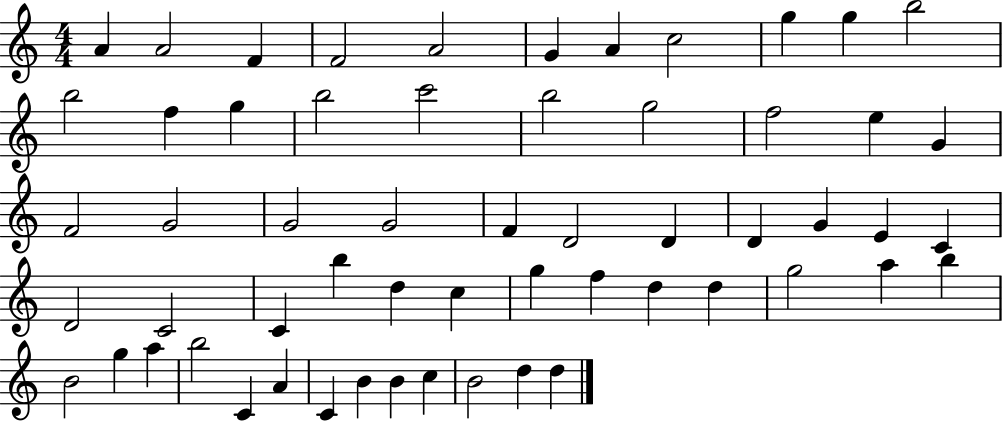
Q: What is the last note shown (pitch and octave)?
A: D5